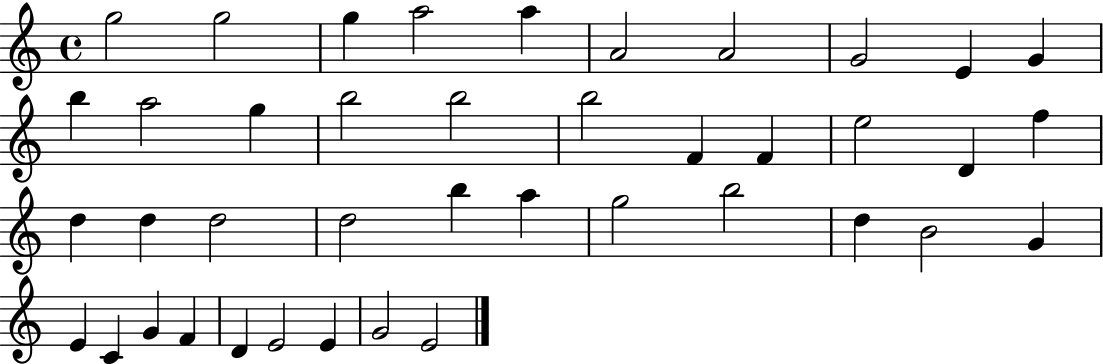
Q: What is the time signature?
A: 4/4